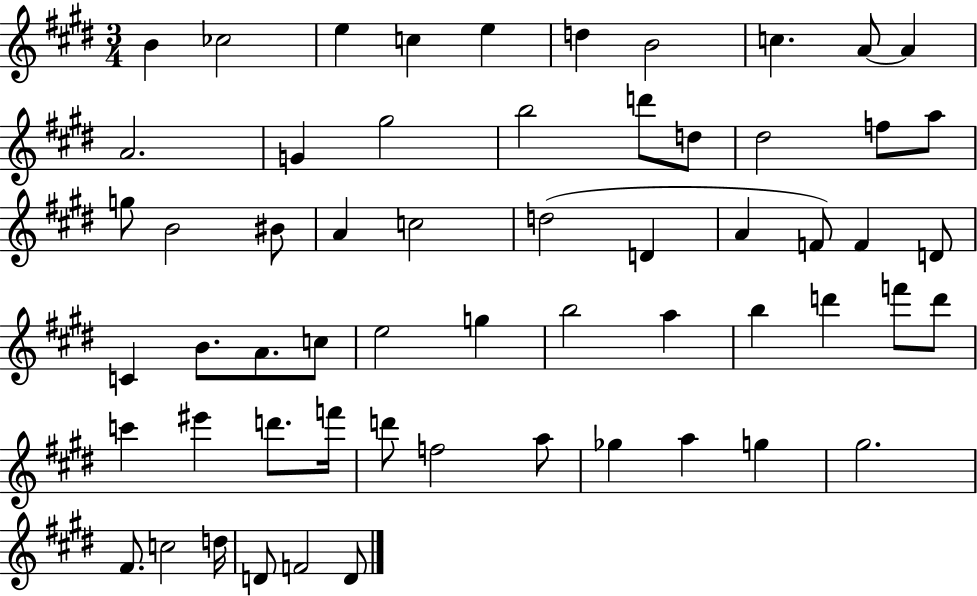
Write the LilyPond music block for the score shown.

{
  \clef treble
  \numericTimeSignature
  \time 3/4
  \key e \major
  b'4 ces''2 | e''4 c''4 e''4 | d''4 b'2 | c''4. a'8~ a'4 | \break a'2. | g'4 gis''2 | b''2 d'''8 d''8 | dis''2 f''8 a''8 | \break g''8 b'2 bis'8 | a'4 c''2 | d''2( d'4 | a'4 f'8) f'4 d'8 | \break c'4 b'8. a'8. c''8 | e''2 g''4 | b''2 a''4 | b''4 d'''4 f'''8 d'''8 | \break c'''4 eis'''4 d'''8. f'''16 | d'''8 f''2 a''8 | ges''4 a''4 g''4 | gis''2. | \break fis'8. c''2 d''16 | d'8 f'2 d'8 | \bar "|."
}